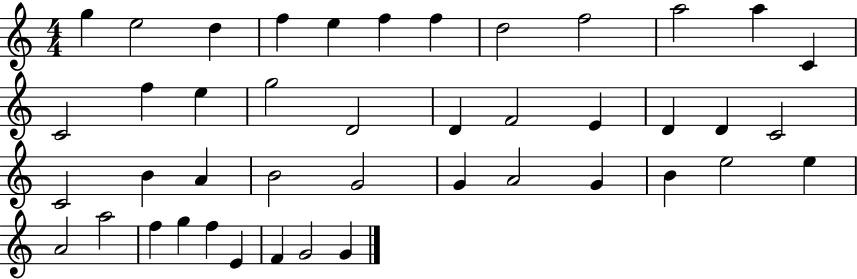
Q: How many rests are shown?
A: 0